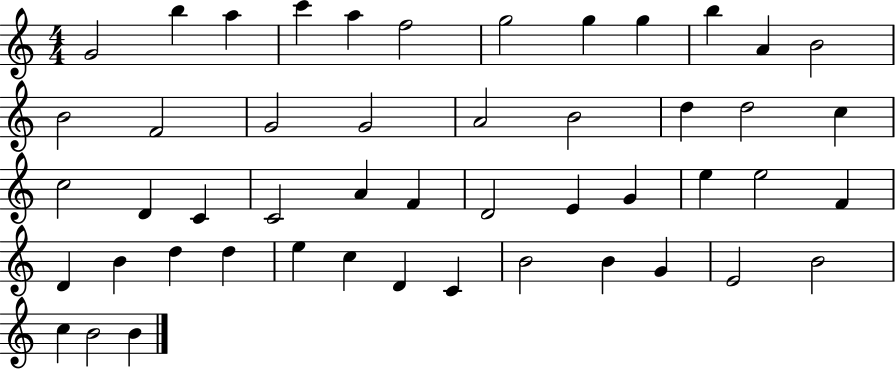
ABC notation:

X:1
T:
M:4/4
L:1/8
K:C
G4 b2 a2 | c'2 a2 f4 | g4 g2 g2 | b2 A2 B4 |
B4 F4 | G4 G4 | A4 B4 | d2 d4 c2 |
c4 D2 C2 | C4 A2 F2 | D4 E2 G2 | e2 e4 F2 |
D2 B2 d2 d2 | e2 c2 D2 C2 | B4 B2 G2 | E4 B4 |
c2 B4 B2 |]